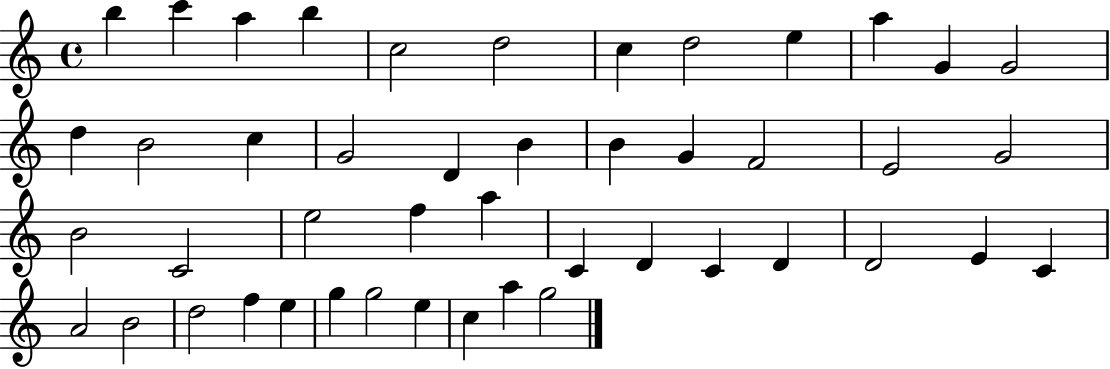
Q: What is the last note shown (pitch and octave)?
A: G5